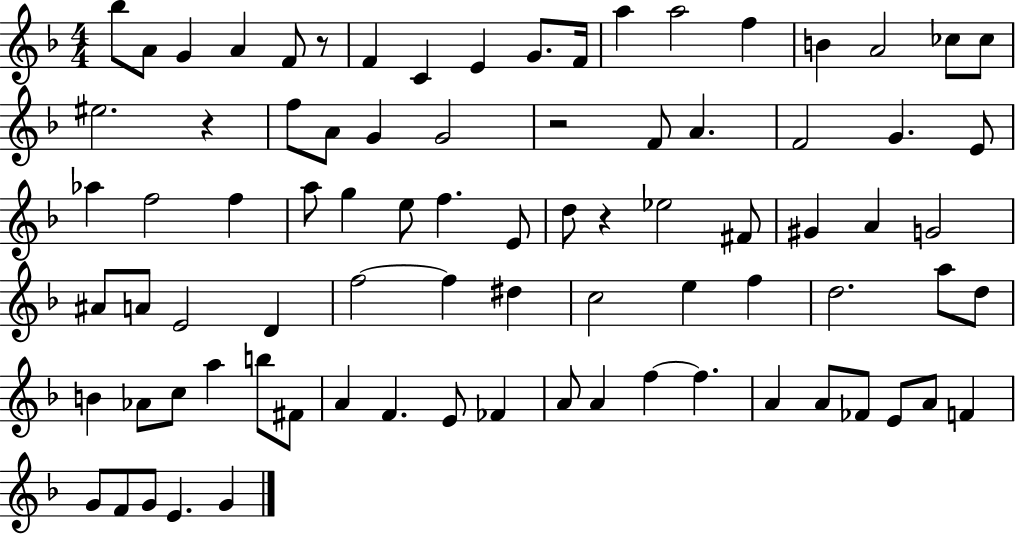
Bb5/e A4/e G4/q A4/q F4/e R/e F4/q C4/q E4/q G4/e. F4/s A5/q A5/h F5/q B4/q A4/h Cb5/e Cb5/e E#5/h. R/q F5/e A4/e G4/q G4/h R/h F4/e A4/q. F4/h G4/q. E4/e Ab5/q F5/h F5/q A5/e G5/q E5/e F5/q. E4/e D5/e R/q Eb5/h F#4/e G#4/q A4/q G4/h A#4/e A4/e E4/h D4/q F5/h F5/q D#5/q C5/h E5/q F5/q D5/h. A5/e D5/e B4/q Ab4/e C5/e A5/q B5/e F#4/e A4/q F4/q. E4/e Fb4/q A4/e A4/q F5/q F5/q. A4/q A4/e Fb4/e E4/e A4/e F4/q G4/e F4/e G4/e E4/q. G4/q